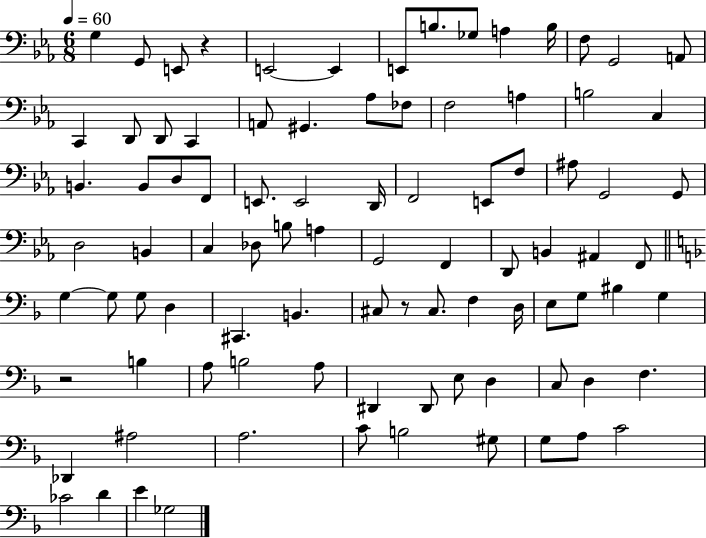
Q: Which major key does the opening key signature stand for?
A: Eb major